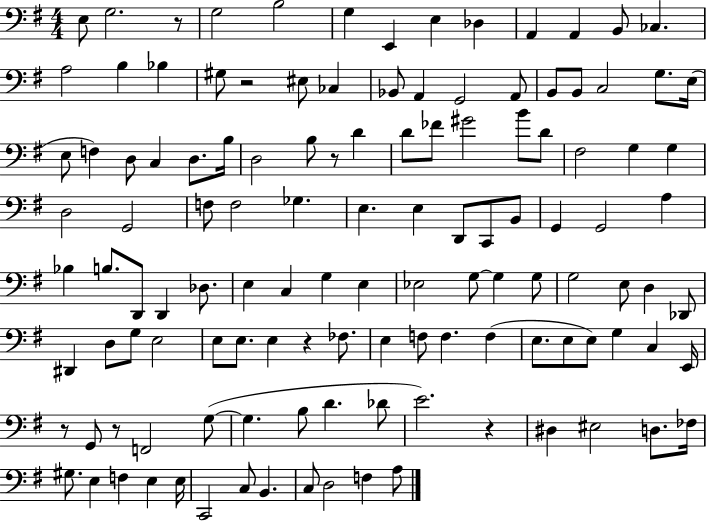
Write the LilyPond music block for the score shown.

{
  \clef bass
  \numericTimeSignature
  \time 4/4
  \key g \major
  e8 g2. r8 | g2 b2 | g4 e,4 e4 des4 | a,4 a,4 b,8 ces4. | \break a2 b4 bes4 | gis8 r2 eis8 ces4 | bes,8 a,4 g,2 a,8 | b,8 b,8 c2 g8. e16( | \break e8 f4) d8 c4 d8. b16 | d2 b8 r8 d'4 | d'8 fes'8 gis'2 b'8 d'8 | fis2 g4 g4 | \break d2 g,2 | f8 f2 ges4. | e4. e4 d,8 c,8 b,8 | g,4 g,2 a4 | \break bes4 b8. d,8 d,4 des8. | e4 c4 g4 e4 | ees2 g8~ g4 g8 | g2 e8 d4 des,8 | \break dis,4 d8 g8 e2 | e8 e8. e4 r4 fes8. | e4 f8 f4. f4( | e8. e8 e8) g4 c4 e,16 | \break r8 g,8 r8 f,2 g8~( | g4. b8 d'4. des'8 | e'2.) r4 | dis4 eis2 d8. fes16 | \break gis8. e4 f4 e4 e16 | c,2 c8 b,4. | c8 d2 f4 a8 | \bar "|."
}